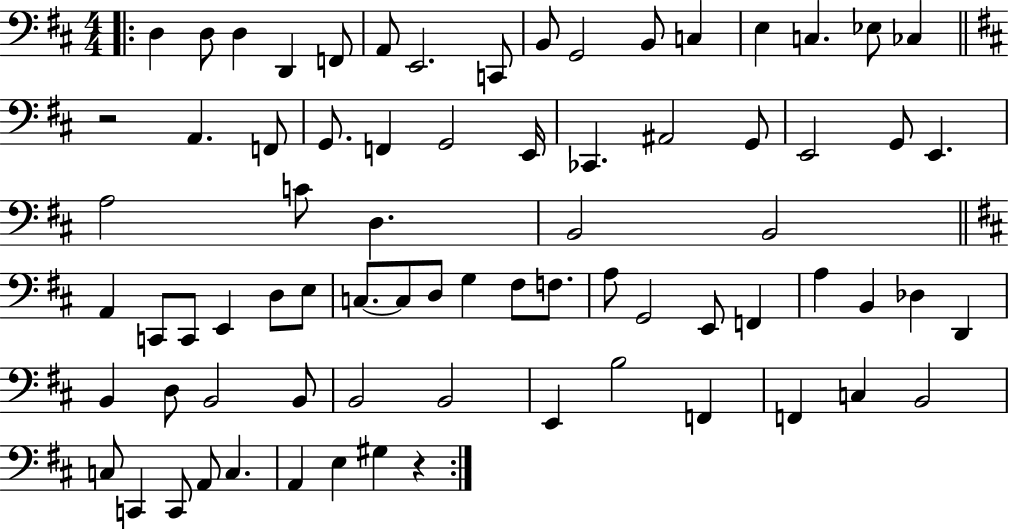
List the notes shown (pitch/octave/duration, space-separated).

D3/q D3/e D3/q D2/q F2/e A2/e E2/h. C2/e B2/e G2/h B2/e C3/q E3/q C3/q. Eb3/e Cb3/q R/h A2/q. F2/e G2/e. F2/q G2/h E2/s Cb2/q. A#2/h G2/e E2/h G2/e E2/q. A3/h C4/e D3/q. B2/h B2/h A2/q C2/e C2/e E2/q D3/e E3/e C3/e. C3/e D3/e G3/q F#3/e F3/e. A3/e G2/h E2/e F2/q A3/q B2/q Db3/q D2/q B2/q D3/e B2/h B2/e B2/h B2/h E2/q B3/h F2/q F2/q C3/q B2/h C3/e C2/q C2/e A2/e C3/q. A2/q E3/q G#3/q R/q